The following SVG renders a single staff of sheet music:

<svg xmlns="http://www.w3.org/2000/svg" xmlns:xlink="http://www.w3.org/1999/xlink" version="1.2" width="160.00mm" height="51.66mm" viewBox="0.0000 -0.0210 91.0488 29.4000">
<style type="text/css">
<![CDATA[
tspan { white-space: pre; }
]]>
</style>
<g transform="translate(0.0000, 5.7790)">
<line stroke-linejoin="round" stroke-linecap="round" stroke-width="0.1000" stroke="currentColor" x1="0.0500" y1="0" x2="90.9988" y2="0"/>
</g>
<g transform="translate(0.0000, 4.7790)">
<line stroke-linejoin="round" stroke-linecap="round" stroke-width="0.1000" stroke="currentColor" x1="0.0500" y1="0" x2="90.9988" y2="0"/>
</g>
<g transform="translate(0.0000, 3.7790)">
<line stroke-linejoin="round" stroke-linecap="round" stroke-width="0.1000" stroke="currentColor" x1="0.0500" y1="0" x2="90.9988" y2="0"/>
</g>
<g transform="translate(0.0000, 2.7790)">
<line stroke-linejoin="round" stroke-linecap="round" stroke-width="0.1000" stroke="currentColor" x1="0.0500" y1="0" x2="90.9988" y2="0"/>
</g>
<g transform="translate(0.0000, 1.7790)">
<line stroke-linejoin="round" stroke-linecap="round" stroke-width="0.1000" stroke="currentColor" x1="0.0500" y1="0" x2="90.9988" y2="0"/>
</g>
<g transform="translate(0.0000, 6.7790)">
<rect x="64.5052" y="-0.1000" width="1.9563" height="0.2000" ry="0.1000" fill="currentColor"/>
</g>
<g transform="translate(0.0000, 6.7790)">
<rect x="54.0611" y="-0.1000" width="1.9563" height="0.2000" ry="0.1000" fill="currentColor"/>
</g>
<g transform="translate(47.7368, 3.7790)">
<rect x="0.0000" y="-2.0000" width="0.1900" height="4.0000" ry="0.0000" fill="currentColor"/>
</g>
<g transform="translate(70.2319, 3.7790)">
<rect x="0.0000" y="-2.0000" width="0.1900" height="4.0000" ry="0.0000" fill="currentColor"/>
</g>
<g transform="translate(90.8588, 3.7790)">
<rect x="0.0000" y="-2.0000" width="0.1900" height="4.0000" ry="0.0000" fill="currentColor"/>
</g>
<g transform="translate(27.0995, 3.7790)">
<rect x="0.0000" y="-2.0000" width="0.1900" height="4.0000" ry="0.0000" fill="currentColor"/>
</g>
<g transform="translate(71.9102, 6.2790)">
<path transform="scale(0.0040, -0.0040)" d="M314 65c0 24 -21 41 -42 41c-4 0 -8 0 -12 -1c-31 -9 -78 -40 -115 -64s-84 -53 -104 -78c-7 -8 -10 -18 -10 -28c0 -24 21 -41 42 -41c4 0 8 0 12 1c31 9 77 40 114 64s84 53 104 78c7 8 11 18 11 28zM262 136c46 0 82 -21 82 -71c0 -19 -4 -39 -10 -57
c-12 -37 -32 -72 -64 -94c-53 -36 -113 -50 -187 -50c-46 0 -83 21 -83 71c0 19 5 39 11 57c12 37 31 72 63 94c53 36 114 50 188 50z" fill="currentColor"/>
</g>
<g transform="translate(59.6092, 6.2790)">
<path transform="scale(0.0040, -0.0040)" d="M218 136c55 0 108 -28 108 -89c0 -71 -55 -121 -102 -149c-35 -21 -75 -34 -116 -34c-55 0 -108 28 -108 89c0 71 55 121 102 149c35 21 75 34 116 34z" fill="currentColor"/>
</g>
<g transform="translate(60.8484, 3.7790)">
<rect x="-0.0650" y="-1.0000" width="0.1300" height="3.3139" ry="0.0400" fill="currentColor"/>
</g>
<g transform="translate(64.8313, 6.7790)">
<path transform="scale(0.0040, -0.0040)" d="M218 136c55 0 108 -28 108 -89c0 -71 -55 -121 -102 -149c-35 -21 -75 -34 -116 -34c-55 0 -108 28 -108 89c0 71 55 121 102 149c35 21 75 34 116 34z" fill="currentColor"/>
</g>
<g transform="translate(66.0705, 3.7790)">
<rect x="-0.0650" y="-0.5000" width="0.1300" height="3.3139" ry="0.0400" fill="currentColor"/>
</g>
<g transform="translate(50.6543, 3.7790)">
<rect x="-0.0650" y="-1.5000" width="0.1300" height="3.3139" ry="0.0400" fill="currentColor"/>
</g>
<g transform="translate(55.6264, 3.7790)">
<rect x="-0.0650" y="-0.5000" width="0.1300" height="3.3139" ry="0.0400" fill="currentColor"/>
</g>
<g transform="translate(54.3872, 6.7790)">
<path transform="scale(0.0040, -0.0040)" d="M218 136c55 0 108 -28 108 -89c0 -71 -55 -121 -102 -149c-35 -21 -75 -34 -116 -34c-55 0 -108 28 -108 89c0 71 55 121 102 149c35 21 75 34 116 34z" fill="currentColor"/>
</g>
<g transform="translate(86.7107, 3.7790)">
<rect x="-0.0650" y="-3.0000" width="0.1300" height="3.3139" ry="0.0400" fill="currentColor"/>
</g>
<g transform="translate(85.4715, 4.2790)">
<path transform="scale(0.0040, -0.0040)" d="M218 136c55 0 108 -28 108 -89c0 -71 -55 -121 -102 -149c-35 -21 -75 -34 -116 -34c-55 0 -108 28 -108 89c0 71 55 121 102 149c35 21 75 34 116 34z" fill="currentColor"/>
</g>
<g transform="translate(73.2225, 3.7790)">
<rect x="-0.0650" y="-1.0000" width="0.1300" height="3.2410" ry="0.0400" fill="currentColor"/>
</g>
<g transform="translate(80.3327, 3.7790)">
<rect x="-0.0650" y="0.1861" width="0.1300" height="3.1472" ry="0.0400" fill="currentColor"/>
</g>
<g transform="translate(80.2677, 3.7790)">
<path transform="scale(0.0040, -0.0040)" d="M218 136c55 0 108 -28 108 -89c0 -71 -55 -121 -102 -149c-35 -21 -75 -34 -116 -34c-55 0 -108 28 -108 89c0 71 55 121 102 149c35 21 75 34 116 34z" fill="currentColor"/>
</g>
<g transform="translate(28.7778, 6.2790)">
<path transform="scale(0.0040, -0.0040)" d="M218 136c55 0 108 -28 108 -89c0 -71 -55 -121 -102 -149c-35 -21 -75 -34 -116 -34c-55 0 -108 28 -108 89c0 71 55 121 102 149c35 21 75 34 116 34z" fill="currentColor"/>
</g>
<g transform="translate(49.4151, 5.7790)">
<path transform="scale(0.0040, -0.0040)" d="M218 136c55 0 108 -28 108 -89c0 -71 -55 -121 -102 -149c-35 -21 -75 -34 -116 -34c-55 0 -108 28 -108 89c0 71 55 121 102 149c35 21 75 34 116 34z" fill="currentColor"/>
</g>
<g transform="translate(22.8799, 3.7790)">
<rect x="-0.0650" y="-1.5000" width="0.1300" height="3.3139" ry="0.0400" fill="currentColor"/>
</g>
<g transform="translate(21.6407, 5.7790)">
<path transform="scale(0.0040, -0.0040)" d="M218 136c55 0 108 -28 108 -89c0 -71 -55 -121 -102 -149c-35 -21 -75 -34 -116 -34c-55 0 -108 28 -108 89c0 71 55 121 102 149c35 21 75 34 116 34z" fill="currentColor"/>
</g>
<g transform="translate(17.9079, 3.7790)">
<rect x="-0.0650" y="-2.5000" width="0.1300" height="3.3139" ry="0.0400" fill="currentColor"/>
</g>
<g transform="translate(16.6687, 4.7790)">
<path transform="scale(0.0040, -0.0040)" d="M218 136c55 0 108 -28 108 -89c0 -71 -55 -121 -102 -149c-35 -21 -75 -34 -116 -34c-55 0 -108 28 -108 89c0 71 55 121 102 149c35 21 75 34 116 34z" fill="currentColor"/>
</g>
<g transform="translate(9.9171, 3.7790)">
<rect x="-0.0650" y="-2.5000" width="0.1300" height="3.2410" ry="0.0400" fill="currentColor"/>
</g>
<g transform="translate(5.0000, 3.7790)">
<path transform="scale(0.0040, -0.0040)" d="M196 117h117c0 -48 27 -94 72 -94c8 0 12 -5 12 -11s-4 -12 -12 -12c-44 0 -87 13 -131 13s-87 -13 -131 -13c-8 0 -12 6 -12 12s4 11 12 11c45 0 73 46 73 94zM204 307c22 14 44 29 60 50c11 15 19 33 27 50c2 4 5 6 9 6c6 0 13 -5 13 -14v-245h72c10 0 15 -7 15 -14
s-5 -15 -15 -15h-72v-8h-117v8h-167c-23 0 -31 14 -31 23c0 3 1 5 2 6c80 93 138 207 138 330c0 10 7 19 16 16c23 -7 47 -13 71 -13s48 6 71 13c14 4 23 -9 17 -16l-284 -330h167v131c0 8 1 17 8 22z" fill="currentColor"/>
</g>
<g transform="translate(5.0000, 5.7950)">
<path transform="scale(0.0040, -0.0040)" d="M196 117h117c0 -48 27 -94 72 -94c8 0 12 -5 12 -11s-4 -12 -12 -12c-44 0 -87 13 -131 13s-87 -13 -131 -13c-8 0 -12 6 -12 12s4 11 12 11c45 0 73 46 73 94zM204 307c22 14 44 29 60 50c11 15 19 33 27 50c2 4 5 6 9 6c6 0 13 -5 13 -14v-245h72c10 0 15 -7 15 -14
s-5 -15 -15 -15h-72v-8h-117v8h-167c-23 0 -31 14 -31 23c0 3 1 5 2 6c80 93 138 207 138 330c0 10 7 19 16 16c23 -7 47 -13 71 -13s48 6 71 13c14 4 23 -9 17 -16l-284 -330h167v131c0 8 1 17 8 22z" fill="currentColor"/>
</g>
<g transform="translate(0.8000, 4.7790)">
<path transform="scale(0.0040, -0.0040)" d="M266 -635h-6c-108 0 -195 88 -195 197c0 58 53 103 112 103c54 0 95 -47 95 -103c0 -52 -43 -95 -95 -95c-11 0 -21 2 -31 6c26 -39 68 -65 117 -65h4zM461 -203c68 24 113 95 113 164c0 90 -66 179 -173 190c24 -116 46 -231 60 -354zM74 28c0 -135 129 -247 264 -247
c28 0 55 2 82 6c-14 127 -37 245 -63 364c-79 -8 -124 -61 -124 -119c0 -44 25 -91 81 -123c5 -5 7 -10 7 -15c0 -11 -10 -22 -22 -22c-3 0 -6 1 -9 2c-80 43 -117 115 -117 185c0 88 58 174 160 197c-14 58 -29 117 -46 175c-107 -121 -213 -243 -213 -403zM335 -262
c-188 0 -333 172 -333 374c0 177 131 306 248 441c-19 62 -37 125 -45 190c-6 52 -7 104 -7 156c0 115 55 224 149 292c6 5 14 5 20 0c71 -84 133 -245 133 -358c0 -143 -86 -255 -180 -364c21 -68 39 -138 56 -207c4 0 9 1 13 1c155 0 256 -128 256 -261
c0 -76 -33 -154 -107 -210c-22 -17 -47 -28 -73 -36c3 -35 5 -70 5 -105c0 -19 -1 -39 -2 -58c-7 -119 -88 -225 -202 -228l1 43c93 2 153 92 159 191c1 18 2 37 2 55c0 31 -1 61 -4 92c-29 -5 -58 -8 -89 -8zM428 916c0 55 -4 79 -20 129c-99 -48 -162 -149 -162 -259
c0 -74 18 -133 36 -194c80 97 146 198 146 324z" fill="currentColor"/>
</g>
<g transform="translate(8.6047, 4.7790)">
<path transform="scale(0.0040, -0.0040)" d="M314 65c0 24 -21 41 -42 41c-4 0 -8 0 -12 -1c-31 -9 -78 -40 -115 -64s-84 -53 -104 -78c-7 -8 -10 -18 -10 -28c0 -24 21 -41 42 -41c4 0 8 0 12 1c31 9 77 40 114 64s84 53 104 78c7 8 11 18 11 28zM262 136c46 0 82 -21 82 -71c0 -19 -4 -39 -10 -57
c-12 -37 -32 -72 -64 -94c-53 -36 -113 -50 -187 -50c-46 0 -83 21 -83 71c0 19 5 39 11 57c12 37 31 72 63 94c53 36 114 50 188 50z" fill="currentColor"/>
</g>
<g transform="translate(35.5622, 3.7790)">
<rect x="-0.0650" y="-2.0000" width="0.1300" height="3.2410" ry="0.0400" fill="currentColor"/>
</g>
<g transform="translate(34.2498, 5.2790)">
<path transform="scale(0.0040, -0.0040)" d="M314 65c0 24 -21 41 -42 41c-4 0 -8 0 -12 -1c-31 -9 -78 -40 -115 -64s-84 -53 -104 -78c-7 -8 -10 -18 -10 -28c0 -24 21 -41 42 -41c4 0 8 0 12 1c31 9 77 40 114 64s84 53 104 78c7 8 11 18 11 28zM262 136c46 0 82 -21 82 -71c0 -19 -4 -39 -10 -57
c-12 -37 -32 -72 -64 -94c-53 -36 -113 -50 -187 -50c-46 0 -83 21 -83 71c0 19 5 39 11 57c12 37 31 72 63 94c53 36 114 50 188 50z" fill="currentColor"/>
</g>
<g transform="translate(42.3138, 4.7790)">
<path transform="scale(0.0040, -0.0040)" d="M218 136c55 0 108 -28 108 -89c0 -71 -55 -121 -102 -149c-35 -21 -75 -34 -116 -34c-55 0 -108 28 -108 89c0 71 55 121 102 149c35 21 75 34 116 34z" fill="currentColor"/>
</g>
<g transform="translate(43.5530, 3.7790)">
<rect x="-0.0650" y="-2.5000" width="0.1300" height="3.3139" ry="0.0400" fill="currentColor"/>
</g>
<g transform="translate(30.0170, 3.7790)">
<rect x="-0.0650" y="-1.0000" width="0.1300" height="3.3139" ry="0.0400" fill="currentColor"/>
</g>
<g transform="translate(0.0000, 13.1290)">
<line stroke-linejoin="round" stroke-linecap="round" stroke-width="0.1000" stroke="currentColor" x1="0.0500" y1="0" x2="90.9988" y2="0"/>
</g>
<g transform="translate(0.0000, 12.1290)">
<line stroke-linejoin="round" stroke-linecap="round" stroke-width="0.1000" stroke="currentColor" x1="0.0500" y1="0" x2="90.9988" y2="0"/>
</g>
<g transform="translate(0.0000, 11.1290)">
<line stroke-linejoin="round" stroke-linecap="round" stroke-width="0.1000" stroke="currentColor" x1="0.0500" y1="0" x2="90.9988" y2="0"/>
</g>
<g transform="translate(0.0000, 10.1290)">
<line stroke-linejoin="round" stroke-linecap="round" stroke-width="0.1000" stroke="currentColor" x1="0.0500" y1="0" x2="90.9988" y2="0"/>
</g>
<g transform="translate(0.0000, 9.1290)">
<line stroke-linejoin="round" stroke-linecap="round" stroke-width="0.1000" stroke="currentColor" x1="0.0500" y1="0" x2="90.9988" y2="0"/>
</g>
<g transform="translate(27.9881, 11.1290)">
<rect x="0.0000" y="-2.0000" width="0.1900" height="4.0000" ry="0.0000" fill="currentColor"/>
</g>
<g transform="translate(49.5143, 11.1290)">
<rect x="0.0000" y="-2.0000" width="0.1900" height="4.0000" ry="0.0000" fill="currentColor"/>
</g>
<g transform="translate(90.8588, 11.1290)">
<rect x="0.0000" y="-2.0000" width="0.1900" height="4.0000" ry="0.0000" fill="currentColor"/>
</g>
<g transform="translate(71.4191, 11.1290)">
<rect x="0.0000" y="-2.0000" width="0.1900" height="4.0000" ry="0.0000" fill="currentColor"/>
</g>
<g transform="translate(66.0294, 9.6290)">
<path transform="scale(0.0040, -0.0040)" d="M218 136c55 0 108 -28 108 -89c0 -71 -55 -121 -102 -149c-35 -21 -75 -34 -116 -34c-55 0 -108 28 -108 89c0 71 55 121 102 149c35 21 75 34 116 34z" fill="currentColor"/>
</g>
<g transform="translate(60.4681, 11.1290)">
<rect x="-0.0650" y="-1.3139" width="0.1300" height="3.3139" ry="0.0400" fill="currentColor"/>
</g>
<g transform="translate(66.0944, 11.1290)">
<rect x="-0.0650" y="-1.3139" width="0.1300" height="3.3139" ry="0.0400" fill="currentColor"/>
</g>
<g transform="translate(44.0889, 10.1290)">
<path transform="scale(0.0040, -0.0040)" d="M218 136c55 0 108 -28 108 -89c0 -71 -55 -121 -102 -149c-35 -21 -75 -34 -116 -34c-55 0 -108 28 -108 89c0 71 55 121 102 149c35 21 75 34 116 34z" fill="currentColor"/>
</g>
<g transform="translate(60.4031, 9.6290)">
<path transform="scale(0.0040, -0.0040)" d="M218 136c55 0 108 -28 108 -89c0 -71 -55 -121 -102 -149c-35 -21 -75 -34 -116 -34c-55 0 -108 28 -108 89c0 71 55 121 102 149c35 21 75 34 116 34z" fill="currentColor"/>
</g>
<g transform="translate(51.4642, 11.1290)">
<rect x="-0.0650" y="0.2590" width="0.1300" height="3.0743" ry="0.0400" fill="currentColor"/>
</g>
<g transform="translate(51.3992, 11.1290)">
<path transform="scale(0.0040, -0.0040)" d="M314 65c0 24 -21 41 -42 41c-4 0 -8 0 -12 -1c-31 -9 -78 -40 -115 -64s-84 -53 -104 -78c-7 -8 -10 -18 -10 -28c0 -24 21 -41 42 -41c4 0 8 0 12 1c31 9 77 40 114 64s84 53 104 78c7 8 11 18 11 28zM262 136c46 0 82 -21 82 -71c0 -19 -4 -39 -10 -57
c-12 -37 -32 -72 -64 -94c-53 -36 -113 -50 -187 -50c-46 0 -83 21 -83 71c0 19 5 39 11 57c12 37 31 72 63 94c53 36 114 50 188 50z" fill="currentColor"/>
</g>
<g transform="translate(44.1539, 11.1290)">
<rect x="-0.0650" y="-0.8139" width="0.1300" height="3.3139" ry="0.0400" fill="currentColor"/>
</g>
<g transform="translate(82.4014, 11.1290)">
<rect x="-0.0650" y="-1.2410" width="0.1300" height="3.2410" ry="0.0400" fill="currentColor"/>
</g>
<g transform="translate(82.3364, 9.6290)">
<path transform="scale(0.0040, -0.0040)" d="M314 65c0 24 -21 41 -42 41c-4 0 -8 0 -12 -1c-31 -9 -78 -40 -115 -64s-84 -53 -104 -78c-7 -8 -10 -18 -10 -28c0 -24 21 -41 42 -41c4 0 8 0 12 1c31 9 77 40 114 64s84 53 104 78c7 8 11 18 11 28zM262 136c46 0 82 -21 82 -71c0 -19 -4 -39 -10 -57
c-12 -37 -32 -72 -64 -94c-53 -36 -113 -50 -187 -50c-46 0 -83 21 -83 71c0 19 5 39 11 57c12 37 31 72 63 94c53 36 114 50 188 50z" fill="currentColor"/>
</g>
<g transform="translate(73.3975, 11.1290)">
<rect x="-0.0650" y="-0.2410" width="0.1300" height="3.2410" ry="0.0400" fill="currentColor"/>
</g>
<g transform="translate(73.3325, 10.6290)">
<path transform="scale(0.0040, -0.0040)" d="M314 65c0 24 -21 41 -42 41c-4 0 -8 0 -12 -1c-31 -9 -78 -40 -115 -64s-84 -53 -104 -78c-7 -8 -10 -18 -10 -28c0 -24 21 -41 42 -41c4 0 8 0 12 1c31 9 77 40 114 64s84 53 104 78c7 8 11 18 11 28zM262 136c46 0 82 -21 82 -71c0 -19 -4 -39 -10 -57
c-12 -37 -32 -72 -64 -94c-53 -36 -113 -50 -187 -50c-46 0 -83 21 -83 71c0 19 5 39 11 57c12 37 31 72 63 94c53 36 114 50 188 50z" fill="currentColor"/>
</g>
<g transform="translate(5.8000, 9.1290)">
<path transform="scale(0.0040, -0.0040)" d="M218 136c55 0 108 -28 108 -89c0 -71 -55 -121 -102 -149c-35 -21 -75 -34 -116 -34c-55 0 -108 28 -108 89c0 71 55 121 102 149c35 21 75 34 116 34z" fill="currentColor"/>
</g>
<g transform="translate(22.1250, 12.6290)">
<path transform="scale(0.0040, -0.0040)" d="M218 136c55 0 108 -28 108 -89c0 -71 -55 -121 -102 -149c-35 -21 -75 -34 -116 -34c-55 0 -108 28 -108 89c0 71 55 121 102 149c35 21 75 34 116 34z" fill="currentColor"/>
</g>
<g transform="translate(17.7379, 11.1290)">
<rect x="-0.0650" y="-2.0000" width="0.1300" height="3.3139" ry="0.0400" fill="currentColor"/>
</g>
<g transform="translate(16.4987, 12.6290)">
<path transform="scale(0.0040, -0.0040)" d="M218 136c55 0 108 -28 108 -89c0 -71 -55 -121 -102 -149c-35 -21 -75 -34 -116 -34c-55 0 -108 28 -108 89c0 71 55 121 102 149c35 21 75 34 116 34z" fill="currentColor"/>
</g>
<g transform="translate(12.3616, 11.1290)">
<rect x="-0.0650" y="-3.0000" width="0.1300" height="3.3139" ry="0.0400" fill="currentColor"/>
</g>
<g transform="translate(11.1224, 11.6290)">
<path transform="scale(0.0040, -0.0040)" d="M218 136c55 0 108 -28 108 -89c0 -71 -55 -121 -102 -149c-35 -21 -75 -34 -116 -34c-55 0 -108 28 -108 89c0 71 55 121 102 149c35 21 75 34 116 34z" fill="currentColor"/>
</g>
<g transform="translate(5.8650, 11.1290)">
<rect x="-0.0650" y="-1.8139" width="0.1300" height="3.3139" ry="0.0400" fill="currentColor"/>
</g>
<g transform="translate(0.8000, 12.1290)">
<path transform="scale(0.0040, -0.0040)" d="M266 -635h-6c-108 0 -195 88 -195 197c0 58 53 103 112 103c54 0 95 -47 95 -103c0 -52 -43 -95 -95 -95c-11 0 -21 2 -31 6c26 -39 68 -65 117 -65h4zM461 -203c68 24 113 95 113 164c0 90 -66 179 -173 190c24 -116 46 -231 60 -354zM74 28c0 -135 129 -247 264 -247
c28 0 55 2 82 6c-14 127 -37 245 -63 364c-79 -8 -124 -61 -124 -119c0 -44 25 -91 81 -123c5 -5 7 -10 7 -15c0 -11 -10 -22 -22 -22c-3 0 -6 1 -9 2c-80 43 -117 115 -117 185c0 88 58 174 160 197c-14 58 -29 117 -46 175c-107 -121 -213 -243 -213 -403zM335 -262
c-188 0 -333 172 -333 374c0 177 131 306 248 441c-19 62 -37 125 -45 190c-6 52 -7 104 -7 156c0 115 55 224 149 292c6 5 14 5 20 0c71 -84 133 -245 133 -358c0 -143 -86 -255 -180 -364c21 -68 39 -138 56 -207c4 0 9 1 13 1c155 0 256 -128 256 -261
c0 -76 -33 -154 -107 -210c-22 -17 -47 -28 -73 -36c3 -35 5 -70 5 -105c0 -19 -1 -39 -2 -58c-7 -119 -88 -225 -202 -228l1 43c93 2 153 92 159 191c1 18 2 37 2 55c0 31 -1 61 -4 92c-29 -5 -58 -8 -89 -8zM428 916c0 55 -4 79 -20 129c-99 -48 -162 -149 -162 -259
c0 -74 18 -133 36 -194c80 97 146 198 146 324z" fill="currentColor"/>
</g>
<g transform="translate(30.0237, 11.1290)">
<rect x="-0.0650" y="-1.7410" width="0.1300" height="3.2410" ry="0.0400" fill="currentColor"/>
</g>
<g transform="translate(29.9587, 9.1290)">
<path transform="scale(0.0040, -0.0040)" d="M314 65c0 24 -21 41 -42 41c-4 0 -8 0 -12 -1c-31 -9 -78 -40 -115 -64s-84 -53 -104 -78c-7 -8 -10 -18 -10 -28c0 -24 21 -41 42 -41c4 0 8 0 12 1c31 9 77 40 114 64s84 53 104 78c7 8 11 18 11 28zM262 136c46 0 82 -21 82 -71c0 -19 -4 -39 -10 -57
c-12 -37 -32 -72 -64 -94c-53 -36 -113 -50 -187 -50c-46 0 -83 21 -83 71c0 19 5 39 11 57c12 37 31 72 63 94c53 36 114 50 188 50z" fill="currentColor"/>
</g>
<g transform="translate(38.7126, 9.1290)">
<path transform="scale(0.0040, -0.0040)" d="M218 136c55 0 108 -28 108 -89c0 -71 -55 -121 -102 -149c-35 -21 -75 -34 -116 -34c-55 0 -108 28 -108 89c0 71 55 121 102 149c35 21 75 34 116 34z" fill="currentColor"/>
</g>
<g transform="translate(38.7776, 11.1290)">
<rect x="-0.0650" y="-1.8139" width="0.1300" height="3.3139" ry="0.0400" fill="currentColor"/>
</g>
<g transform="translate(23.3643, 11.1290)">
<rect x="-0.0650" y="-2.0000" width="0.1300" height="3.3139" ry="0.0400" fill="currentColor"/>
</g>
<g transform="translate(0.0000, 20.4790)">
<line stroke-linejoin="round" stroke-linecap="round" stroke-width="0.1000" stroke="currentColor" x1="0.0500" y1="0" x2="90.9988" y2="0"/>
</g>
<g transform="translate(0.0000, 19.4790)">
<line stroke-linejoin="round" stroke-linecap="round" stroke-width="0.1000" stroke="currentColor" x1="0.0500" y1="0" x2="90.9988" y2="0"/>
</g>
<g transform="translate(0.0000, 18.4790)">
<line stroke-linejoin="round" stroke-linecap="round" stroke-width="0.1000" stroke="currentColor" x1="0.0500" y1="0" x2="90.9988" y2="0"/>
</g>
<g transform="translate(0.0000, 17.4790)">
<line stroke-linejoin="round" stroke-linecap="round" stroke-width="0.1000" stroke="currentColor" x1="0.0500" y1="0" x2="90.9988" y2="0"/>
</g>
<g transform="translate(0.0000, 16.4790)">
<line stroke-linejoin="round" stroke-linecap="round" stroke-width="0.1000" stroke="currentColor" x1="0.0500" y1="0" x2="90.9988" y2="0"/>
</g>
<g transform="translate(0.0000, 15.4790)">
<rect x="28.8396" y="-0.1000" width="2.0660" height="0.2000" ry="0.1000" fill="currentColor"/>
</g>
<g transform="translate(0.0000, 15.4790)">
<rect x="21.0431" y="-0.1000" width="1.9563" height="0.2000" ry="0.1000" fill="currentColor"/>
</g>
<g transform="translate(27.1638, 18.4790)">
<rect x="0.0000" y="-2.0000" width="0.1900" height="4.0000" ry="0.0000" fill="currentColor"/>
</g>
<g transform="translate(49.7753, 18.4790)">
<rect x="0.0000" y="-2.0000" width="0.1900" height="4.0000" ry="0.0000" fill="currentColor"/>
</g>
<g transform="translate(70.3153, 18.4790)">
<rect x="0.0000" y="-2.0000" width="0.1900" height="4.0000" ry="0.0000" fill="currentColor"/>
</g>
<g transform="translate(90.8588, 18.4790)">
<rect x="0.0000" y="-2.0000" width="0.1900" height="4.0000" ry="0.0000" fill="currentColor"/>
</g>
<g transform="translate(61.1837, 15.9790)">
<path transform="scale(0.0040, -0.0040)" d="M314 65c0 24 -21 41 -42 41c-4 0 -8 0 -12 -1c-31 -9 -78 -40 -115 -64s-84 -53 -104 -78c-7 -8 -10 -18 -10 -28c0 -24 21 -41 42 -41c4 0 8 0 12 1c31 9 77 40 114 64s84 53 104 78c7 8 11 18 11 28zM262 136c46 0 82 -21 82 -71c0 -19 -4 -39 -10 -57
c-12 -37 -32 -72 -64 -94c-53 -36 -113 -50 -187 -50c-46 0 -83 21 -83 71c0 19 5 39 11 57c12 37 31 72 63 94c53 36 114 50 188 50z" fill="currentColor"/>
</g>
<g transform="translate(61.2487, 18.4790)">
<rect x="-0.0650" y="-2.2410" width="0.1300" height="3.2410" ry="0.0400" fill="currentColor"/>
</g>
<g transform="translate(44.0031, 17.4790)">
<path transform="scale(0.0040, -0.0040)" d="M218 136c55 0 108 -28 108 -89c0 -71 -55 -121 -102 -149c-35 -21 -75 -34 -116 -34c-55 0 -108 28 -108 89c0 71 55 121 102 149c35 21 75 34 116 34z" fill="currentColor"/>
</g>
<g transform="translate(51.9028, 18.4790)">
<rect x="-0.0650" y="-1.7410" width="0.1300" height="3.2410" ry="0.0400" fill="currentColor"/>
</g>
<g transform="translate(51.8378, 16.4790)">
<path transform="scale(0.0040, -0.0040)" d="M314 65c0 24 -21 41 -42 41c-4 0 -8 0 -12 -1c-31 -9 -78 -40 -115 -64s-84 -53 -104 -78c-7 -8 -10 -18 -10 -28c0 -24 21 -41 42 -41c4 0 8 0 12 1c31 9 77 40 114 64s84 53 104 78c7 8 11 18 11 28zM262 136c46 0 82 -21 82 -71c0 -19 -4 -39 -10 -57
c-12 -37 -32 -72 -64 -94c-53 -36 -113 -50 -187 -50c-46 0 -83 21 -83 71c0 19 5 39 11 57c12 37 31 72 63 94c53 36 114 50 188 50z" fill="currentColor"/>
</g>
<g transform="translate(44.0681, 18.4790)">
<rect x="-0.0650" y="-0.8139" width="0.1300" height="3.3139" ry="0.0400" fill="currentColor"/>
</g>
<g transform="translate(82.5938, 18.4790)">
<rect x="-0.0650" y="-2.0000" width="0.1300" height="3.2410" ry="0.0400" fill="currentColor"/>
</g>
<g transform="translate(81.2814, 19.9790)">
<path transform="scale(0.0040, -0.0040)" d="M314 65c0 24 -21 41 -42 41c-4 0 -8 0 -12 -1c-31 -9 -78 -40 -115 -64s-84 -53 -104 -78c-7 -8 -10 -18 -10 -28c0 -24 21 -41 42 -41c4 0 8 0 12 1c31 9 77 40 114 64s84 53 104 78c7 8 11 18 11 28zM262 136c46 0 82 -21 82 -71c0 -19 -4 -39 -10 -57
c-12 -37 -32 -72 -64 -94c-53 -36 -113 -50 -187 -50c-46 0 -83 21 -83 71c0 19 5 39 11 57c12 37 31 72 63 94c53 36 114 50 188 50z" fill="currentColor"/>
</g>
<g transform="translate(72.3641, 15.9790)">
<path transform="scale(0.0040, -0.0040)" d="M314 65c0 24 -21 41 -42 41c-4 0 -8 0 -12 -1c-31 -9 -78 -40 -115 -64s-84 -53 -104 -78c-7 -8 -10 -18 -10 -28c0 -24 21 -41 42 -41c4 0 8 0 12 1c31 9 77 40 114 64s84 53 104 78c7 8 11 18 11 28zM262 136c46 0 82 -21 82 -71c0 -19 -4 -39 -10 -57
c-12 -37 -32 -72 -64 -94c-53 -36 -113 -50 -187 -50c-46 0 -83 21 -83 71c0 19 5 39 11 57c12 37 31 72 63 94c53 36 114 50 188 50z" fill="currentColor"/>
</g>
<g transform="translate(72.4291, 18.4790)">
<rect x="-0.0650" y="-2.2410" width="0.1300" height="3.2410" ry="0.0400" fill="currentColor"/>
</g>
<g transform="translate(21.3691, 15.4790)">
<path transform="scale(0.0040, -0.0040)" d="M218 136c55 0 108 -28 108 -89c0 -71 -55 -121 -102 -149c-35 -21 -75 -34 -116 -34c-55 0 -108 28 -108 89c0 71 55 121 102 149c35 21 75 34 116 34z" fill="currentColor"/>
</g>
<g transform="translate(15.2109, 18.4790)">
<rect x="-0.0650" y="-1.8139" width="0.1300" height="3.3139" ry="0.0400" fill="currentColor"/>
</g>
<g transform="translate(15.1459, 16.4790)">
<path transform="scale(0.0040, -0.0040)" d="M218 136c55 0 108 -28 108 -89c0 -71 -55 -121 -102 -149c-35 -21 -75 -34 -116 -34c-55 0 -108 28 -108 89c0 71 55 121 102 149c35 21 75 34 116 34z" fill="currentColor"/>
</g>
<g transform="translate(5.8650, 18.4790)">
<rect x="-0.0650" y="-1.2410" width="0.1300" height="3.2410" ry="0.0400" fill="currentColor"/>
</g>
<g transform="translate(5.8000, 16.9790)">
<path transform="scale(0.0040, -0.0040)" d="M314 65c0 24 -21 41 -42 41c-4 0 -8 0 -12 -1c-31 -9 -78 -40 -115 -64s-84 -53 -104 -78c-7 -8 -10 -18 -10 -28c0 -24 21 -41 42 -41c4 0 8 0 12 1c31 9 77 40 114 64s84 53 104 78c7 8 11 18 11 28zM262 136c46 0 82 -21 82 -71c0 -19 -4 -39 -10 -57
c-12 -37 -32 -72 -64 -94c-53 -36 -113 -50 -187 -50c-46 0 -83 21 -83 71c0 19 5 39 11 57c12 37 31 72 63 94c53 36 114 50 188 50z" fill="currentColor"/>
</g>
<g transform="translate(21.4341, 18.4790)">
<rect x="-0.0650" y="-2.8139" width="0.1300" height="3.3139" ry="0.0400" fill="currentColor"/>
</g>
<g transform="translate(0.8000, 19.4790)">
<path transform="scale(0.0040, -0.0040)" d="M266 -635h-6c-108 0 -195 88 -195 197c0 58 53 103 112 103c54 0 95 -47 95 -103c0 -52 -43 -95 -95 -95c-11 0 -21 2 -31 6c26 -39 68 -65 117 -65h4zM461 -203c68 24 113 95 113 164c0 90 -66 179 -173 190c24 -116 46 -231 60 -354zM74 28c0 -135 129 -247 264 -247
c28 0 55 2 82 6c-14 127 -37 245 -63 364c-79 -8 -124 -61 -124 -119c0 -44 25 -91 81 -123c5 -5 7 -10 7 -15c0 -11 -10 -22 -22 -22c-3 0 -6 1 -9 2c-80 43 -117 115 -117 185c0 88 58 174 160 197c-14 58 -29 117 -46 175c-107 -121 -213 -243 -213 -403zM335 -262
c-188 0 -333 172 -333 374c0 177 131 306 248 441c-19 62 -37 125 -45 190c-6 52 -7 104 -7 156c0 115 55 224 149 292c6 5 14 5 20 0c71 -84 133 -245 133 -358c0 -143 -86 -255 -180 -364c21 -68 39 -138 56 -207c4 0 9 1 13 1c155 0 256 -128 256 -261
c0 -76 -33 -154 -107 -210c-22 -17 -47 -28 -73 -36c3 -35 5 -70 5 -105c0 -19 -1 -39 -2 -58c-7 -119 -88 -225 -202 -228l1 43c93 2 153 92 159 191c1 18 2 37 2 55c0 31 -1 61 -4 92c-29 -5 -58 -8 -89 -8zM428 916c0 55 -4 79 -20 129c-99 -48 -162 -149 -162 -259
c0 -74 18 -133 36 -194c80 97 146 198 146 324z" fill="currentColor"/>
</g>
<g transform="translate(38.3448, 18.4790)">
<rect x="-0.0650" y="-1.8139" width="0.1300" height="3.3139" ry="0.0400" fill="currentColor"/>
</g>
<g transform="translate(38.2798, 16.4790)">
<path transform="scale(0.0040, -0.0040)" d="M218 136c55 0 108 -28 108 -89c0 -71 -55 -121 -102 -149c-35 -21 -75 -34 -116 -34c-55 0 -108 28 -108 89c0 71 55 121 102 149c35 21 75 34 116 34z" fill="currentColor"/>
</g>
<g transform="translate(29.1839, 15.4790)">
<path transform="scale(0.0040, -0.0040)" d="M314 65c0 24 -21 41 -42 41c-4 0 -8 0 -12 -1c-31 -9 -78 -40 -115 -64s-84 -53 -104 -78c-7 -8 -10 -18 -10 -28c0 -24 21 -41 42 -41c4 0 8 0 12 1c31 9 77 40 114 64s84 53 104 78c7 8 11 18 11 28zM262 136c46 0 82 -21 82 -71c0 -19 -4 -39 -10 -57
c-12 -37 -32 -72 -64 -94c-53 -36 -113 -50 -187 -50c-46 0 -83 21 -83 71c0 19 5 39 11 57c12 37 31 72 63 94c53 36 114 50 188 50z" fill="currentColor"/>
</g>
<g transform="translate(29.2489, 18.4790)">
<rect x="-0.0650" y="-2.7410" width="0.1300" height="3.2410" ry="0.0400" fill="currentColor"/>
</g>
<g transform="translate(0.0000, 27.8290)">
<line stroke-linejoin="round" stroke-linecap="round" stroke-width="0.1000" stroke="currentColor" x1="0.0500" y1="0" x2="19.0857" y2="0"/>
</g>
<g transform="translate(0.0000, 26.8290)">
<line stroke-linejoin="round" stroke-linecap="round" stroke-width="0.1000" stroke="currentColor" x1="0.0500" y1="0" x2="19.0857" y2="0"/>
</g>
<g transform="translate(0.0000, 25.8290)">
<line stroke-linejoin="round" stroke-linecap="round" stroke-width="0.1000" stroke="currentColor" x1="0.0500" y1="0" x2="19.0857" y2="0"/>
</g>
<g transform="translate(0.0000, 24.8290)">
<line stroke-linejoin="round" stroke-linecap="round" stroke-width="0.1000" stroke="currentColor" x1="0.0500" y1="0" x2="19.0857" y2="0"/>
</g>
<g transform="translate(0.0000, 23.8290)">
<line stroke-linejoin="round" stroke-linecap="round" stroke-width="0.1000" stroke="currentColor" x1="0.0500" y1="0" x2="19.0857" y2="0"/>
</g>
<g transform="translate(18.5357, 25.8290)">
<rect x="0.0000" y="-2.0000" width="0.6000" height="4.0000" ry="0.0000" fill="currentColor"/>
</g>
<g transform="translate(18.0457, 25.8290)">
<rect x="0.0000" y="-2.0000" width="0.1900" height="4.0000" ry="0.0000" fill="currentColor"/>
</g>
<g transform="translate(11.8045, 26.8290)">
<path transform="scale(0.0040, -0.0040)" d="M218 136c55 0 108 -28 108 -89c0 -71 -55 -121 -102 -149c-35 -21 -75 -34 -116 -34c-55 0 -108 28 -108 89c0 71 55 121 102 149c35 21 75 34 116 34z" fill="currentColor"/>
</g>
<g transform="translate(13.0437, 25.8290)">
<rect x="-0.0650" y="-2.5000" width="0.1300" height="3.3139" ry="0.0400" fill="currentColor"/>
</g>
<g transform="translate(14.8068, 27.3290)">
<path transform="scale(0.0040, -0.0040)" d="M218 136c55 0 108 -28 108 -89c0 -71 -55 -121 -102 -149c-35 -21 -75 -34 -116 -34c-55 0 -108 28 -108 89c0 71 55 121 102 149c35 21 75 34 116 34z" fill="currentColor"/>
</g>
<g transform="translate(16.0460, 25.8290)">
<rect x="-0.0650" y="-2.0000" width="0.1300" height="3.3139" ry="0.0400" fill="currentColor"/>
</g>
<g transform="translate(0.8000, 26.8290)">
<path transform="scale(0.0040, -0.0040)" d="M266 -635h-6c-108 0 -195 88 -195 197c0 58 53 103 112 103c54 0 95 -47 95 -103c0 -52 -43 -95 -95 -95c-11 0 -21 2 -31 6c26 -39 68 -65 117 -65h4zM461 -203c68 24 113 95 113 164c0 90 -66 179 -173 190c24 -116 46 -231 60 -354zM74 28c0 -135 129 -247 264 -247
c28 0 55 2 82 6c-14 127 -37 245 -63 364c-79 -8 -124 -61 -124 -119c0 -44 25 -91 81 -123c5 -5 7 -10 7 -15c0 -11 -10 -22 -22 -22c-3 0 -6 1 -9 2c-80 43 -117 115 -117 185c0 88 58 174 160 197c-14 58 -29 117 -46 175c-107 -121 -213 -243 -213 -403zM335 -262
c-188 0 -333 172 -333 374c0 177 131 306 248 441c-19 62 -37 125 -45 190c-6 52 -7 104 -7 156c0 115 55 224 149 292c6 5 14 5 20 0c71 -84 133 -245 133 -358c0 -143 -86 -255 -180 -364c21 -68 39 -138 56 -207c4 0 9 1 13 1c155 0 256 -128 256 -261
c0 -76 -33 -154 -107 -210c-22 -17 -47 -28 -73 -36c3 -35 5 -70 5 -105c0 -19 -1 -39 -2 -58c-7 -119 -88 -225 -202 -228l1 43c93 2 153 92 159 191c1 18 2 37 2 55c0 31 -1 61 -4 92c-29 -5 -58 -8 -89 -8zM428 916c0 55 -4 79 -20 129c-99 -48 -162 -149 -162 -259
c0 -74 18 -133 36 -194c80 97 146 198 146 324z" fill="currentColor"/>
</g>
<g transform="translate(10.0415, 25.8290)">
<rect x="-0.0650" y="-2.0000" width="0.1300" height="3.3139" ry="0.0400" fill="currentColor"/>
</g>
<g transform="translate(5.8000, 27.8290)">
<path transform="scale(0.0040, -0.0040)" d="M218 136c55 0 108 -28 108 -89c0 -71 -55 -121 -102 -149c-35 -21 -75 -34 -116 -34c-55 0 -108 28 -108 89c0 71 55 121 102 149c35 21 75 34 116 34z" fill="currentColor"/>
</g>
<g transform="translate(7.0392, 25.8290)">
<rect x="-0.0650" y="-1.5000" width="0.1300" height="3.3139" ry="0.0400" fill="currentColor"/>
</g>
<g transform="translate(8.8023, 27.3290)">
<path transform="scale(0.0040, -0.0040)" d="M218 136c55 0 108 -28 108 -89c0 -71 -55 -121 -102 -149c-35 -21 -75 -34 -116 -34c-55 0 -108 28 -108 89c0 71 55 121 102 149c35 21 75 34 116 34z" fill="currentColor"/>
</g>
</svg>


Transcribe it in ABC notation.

X:1
T:
M:4/4
L:1/8
K:C
G4 G2 E2 | D2 F4 G2 | E2 C2 D2 C2 | D4 B2 A2 |
f2 A2 F2 F2 | f4 f2 d2 | B4 e2 e2 | c4 e4 |
e4 f2 a2 | a4 f2 d2 | f4 g4 | g4 F4 |
E2 F2 G2 F2 |]